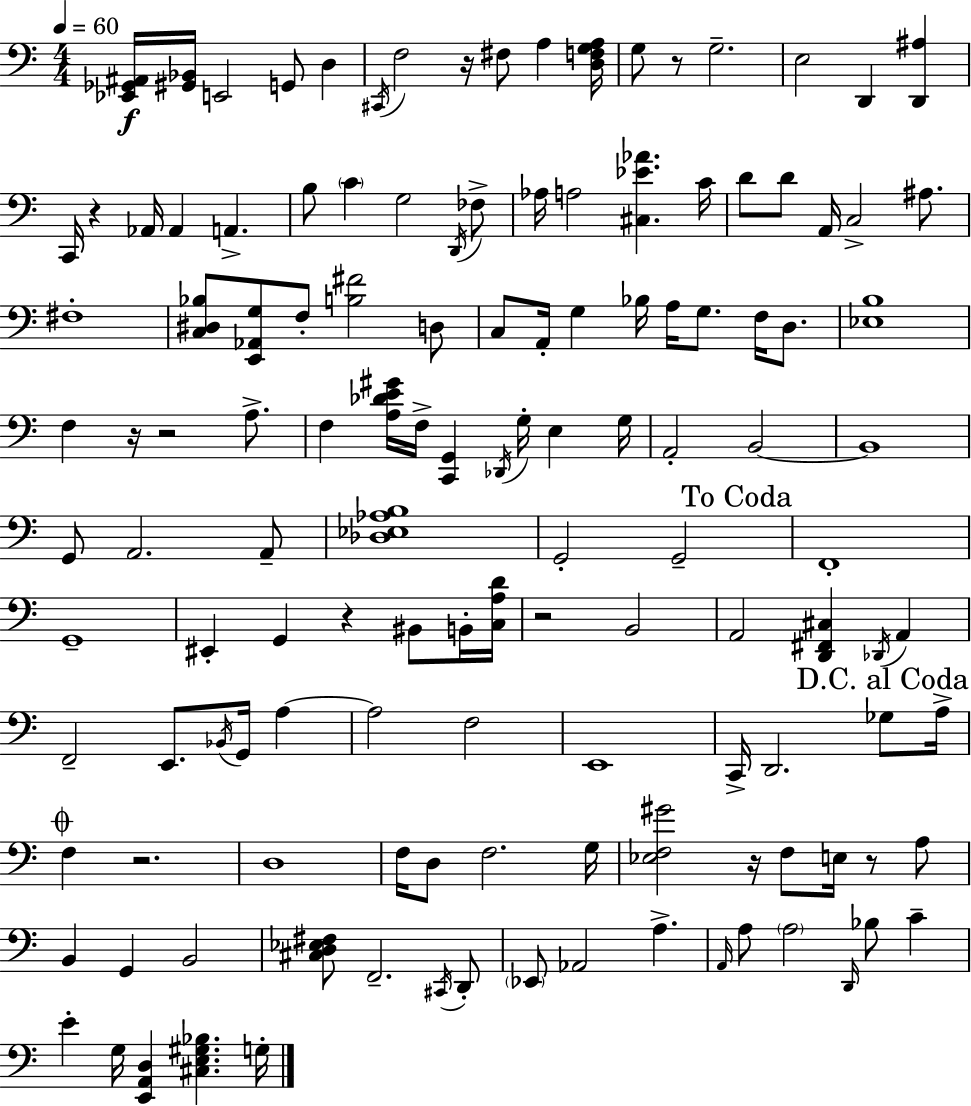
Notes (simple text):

[Eb2,Gb2,A#2]/s [G#2,Bb2]/s E2/h G2/e D3/q {C#2/s} F3/h R/s F#3/e A3/q [D3,F3,G3,A3]/s G3/e R/e G3/h. E3/h D2/q [D2,A#3]/q C2/s R/q Ab2/s Ab2/q A2/q. B3/e C4/q G3/h {D2/s} Fb3/e Ab3/s A3/h [C#3,Eb4,Ab4]/q. C4/s D4/e D4/e A2/s C3/h A#3/e. F#3/w [C3,D#3,Bb3]/e [E2,Ab2,G3]/e F3/e [B3,F#4]/h D3/e C3/e A2/s G3/q Bb3/s A3/s G3/e. F3/s D3/e. [Eb3,B3]/w F3/q R/s R/h A3/e. F3/q [A3,Db4,E4,G#4]/s F3/s [C2,G2]/q {Db2/s} G3/s E3/q G3/s A2/h B2/h B2/w G2/e A2/h. A2/e [Db3,Eb3,Ab3,B3]/w G2/h G2/h F2/w G2/w E#2/q G2/q R/q B#2/e B2/s [C3,A3,D4]/s R/h B2/h A2/h [D2,F#2,C#3]/q {Db2/s} A2/q F2/h E2/e. {Bb2/s} G2/s A3/q A3/h F3/h E2/w C2/s D2/h. Gb3/e A3/s F3/q R/h. D3/w F3/s D3/e F3/h. G3/s [Eb3,F3,G#4]/h R/s F3/e E3/s R/e A3/e B2/q G2/q B2/h [C#3,D3,Eb3,F#3]/e F2/h. {C#2/s} D2/e Eb2/e Ab2/h A3/q. {A2/s} A3/e A3/h {D2/s} Bb3/e C4/q E4/q G3/s [E2,A2,D3]/q [C#3,E3,G#3,Bb3]/q. G3/s